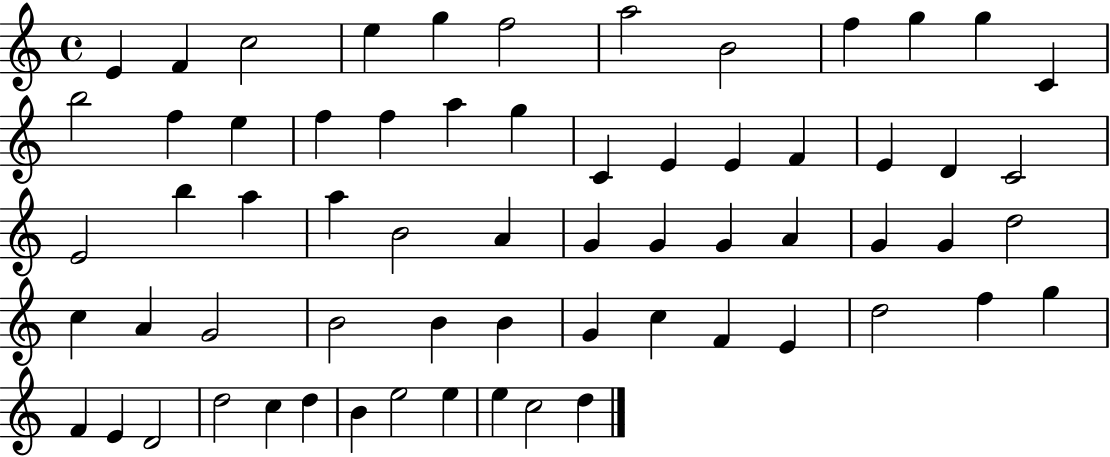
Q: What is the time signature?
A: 4/4